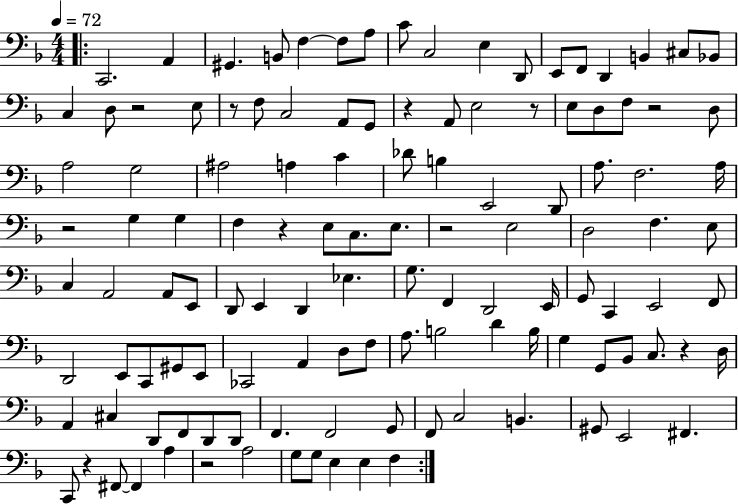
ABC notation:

X:1
T:
M:4/4
L:1/8
Q:1/4=72
K:F clef=bass
|: C,,6 A,,2 | ^G,,3 =B,, F,2- F, A, | C C,4 E,2 D,, | E,, F,, D,,2 =B,,2 ^C, _B,, |
C,2 D, z4 E, | z F, C,4 A,, G,, | z2 A,, E,4 z | E, D, F, z4 D, |
A,4 G,4 | ^A,4 =A,2 C2 | _D =B,2 E,,4 =D,, | A,3/2 F,6 A,/2 |
z4 G,2 G,2 | F,2 z2 E, C,3/2 E,3/2 | z4 E,4 | D,4 F,3 E, |
C,2 A,,4 A,, E,, | D,, E,,2 D,,2 _E,3 | G,3/2 F,,2 D,,4 E,,/2 | G,, C,,2 E,,4 F,, |
D,,4 E,, C,, ^G,, E,, | _C,,4 A,,2 D, F, | A,3/2 =B,4 D2 =B,/2 | G,2 G,, B,, C,3/2 z2 D,/2 |
A,,2 ^C,2 D,, F,, D,, D,, | F,,3 F,,4 G,, | F,, C,4 =B,,3 | ^G,, E,,4 ^F,,3 |
C,, z2 ^F,,- ^F,,2 A,2 | z4 A,4 | G, G, E,2 E,2 F,2 :|